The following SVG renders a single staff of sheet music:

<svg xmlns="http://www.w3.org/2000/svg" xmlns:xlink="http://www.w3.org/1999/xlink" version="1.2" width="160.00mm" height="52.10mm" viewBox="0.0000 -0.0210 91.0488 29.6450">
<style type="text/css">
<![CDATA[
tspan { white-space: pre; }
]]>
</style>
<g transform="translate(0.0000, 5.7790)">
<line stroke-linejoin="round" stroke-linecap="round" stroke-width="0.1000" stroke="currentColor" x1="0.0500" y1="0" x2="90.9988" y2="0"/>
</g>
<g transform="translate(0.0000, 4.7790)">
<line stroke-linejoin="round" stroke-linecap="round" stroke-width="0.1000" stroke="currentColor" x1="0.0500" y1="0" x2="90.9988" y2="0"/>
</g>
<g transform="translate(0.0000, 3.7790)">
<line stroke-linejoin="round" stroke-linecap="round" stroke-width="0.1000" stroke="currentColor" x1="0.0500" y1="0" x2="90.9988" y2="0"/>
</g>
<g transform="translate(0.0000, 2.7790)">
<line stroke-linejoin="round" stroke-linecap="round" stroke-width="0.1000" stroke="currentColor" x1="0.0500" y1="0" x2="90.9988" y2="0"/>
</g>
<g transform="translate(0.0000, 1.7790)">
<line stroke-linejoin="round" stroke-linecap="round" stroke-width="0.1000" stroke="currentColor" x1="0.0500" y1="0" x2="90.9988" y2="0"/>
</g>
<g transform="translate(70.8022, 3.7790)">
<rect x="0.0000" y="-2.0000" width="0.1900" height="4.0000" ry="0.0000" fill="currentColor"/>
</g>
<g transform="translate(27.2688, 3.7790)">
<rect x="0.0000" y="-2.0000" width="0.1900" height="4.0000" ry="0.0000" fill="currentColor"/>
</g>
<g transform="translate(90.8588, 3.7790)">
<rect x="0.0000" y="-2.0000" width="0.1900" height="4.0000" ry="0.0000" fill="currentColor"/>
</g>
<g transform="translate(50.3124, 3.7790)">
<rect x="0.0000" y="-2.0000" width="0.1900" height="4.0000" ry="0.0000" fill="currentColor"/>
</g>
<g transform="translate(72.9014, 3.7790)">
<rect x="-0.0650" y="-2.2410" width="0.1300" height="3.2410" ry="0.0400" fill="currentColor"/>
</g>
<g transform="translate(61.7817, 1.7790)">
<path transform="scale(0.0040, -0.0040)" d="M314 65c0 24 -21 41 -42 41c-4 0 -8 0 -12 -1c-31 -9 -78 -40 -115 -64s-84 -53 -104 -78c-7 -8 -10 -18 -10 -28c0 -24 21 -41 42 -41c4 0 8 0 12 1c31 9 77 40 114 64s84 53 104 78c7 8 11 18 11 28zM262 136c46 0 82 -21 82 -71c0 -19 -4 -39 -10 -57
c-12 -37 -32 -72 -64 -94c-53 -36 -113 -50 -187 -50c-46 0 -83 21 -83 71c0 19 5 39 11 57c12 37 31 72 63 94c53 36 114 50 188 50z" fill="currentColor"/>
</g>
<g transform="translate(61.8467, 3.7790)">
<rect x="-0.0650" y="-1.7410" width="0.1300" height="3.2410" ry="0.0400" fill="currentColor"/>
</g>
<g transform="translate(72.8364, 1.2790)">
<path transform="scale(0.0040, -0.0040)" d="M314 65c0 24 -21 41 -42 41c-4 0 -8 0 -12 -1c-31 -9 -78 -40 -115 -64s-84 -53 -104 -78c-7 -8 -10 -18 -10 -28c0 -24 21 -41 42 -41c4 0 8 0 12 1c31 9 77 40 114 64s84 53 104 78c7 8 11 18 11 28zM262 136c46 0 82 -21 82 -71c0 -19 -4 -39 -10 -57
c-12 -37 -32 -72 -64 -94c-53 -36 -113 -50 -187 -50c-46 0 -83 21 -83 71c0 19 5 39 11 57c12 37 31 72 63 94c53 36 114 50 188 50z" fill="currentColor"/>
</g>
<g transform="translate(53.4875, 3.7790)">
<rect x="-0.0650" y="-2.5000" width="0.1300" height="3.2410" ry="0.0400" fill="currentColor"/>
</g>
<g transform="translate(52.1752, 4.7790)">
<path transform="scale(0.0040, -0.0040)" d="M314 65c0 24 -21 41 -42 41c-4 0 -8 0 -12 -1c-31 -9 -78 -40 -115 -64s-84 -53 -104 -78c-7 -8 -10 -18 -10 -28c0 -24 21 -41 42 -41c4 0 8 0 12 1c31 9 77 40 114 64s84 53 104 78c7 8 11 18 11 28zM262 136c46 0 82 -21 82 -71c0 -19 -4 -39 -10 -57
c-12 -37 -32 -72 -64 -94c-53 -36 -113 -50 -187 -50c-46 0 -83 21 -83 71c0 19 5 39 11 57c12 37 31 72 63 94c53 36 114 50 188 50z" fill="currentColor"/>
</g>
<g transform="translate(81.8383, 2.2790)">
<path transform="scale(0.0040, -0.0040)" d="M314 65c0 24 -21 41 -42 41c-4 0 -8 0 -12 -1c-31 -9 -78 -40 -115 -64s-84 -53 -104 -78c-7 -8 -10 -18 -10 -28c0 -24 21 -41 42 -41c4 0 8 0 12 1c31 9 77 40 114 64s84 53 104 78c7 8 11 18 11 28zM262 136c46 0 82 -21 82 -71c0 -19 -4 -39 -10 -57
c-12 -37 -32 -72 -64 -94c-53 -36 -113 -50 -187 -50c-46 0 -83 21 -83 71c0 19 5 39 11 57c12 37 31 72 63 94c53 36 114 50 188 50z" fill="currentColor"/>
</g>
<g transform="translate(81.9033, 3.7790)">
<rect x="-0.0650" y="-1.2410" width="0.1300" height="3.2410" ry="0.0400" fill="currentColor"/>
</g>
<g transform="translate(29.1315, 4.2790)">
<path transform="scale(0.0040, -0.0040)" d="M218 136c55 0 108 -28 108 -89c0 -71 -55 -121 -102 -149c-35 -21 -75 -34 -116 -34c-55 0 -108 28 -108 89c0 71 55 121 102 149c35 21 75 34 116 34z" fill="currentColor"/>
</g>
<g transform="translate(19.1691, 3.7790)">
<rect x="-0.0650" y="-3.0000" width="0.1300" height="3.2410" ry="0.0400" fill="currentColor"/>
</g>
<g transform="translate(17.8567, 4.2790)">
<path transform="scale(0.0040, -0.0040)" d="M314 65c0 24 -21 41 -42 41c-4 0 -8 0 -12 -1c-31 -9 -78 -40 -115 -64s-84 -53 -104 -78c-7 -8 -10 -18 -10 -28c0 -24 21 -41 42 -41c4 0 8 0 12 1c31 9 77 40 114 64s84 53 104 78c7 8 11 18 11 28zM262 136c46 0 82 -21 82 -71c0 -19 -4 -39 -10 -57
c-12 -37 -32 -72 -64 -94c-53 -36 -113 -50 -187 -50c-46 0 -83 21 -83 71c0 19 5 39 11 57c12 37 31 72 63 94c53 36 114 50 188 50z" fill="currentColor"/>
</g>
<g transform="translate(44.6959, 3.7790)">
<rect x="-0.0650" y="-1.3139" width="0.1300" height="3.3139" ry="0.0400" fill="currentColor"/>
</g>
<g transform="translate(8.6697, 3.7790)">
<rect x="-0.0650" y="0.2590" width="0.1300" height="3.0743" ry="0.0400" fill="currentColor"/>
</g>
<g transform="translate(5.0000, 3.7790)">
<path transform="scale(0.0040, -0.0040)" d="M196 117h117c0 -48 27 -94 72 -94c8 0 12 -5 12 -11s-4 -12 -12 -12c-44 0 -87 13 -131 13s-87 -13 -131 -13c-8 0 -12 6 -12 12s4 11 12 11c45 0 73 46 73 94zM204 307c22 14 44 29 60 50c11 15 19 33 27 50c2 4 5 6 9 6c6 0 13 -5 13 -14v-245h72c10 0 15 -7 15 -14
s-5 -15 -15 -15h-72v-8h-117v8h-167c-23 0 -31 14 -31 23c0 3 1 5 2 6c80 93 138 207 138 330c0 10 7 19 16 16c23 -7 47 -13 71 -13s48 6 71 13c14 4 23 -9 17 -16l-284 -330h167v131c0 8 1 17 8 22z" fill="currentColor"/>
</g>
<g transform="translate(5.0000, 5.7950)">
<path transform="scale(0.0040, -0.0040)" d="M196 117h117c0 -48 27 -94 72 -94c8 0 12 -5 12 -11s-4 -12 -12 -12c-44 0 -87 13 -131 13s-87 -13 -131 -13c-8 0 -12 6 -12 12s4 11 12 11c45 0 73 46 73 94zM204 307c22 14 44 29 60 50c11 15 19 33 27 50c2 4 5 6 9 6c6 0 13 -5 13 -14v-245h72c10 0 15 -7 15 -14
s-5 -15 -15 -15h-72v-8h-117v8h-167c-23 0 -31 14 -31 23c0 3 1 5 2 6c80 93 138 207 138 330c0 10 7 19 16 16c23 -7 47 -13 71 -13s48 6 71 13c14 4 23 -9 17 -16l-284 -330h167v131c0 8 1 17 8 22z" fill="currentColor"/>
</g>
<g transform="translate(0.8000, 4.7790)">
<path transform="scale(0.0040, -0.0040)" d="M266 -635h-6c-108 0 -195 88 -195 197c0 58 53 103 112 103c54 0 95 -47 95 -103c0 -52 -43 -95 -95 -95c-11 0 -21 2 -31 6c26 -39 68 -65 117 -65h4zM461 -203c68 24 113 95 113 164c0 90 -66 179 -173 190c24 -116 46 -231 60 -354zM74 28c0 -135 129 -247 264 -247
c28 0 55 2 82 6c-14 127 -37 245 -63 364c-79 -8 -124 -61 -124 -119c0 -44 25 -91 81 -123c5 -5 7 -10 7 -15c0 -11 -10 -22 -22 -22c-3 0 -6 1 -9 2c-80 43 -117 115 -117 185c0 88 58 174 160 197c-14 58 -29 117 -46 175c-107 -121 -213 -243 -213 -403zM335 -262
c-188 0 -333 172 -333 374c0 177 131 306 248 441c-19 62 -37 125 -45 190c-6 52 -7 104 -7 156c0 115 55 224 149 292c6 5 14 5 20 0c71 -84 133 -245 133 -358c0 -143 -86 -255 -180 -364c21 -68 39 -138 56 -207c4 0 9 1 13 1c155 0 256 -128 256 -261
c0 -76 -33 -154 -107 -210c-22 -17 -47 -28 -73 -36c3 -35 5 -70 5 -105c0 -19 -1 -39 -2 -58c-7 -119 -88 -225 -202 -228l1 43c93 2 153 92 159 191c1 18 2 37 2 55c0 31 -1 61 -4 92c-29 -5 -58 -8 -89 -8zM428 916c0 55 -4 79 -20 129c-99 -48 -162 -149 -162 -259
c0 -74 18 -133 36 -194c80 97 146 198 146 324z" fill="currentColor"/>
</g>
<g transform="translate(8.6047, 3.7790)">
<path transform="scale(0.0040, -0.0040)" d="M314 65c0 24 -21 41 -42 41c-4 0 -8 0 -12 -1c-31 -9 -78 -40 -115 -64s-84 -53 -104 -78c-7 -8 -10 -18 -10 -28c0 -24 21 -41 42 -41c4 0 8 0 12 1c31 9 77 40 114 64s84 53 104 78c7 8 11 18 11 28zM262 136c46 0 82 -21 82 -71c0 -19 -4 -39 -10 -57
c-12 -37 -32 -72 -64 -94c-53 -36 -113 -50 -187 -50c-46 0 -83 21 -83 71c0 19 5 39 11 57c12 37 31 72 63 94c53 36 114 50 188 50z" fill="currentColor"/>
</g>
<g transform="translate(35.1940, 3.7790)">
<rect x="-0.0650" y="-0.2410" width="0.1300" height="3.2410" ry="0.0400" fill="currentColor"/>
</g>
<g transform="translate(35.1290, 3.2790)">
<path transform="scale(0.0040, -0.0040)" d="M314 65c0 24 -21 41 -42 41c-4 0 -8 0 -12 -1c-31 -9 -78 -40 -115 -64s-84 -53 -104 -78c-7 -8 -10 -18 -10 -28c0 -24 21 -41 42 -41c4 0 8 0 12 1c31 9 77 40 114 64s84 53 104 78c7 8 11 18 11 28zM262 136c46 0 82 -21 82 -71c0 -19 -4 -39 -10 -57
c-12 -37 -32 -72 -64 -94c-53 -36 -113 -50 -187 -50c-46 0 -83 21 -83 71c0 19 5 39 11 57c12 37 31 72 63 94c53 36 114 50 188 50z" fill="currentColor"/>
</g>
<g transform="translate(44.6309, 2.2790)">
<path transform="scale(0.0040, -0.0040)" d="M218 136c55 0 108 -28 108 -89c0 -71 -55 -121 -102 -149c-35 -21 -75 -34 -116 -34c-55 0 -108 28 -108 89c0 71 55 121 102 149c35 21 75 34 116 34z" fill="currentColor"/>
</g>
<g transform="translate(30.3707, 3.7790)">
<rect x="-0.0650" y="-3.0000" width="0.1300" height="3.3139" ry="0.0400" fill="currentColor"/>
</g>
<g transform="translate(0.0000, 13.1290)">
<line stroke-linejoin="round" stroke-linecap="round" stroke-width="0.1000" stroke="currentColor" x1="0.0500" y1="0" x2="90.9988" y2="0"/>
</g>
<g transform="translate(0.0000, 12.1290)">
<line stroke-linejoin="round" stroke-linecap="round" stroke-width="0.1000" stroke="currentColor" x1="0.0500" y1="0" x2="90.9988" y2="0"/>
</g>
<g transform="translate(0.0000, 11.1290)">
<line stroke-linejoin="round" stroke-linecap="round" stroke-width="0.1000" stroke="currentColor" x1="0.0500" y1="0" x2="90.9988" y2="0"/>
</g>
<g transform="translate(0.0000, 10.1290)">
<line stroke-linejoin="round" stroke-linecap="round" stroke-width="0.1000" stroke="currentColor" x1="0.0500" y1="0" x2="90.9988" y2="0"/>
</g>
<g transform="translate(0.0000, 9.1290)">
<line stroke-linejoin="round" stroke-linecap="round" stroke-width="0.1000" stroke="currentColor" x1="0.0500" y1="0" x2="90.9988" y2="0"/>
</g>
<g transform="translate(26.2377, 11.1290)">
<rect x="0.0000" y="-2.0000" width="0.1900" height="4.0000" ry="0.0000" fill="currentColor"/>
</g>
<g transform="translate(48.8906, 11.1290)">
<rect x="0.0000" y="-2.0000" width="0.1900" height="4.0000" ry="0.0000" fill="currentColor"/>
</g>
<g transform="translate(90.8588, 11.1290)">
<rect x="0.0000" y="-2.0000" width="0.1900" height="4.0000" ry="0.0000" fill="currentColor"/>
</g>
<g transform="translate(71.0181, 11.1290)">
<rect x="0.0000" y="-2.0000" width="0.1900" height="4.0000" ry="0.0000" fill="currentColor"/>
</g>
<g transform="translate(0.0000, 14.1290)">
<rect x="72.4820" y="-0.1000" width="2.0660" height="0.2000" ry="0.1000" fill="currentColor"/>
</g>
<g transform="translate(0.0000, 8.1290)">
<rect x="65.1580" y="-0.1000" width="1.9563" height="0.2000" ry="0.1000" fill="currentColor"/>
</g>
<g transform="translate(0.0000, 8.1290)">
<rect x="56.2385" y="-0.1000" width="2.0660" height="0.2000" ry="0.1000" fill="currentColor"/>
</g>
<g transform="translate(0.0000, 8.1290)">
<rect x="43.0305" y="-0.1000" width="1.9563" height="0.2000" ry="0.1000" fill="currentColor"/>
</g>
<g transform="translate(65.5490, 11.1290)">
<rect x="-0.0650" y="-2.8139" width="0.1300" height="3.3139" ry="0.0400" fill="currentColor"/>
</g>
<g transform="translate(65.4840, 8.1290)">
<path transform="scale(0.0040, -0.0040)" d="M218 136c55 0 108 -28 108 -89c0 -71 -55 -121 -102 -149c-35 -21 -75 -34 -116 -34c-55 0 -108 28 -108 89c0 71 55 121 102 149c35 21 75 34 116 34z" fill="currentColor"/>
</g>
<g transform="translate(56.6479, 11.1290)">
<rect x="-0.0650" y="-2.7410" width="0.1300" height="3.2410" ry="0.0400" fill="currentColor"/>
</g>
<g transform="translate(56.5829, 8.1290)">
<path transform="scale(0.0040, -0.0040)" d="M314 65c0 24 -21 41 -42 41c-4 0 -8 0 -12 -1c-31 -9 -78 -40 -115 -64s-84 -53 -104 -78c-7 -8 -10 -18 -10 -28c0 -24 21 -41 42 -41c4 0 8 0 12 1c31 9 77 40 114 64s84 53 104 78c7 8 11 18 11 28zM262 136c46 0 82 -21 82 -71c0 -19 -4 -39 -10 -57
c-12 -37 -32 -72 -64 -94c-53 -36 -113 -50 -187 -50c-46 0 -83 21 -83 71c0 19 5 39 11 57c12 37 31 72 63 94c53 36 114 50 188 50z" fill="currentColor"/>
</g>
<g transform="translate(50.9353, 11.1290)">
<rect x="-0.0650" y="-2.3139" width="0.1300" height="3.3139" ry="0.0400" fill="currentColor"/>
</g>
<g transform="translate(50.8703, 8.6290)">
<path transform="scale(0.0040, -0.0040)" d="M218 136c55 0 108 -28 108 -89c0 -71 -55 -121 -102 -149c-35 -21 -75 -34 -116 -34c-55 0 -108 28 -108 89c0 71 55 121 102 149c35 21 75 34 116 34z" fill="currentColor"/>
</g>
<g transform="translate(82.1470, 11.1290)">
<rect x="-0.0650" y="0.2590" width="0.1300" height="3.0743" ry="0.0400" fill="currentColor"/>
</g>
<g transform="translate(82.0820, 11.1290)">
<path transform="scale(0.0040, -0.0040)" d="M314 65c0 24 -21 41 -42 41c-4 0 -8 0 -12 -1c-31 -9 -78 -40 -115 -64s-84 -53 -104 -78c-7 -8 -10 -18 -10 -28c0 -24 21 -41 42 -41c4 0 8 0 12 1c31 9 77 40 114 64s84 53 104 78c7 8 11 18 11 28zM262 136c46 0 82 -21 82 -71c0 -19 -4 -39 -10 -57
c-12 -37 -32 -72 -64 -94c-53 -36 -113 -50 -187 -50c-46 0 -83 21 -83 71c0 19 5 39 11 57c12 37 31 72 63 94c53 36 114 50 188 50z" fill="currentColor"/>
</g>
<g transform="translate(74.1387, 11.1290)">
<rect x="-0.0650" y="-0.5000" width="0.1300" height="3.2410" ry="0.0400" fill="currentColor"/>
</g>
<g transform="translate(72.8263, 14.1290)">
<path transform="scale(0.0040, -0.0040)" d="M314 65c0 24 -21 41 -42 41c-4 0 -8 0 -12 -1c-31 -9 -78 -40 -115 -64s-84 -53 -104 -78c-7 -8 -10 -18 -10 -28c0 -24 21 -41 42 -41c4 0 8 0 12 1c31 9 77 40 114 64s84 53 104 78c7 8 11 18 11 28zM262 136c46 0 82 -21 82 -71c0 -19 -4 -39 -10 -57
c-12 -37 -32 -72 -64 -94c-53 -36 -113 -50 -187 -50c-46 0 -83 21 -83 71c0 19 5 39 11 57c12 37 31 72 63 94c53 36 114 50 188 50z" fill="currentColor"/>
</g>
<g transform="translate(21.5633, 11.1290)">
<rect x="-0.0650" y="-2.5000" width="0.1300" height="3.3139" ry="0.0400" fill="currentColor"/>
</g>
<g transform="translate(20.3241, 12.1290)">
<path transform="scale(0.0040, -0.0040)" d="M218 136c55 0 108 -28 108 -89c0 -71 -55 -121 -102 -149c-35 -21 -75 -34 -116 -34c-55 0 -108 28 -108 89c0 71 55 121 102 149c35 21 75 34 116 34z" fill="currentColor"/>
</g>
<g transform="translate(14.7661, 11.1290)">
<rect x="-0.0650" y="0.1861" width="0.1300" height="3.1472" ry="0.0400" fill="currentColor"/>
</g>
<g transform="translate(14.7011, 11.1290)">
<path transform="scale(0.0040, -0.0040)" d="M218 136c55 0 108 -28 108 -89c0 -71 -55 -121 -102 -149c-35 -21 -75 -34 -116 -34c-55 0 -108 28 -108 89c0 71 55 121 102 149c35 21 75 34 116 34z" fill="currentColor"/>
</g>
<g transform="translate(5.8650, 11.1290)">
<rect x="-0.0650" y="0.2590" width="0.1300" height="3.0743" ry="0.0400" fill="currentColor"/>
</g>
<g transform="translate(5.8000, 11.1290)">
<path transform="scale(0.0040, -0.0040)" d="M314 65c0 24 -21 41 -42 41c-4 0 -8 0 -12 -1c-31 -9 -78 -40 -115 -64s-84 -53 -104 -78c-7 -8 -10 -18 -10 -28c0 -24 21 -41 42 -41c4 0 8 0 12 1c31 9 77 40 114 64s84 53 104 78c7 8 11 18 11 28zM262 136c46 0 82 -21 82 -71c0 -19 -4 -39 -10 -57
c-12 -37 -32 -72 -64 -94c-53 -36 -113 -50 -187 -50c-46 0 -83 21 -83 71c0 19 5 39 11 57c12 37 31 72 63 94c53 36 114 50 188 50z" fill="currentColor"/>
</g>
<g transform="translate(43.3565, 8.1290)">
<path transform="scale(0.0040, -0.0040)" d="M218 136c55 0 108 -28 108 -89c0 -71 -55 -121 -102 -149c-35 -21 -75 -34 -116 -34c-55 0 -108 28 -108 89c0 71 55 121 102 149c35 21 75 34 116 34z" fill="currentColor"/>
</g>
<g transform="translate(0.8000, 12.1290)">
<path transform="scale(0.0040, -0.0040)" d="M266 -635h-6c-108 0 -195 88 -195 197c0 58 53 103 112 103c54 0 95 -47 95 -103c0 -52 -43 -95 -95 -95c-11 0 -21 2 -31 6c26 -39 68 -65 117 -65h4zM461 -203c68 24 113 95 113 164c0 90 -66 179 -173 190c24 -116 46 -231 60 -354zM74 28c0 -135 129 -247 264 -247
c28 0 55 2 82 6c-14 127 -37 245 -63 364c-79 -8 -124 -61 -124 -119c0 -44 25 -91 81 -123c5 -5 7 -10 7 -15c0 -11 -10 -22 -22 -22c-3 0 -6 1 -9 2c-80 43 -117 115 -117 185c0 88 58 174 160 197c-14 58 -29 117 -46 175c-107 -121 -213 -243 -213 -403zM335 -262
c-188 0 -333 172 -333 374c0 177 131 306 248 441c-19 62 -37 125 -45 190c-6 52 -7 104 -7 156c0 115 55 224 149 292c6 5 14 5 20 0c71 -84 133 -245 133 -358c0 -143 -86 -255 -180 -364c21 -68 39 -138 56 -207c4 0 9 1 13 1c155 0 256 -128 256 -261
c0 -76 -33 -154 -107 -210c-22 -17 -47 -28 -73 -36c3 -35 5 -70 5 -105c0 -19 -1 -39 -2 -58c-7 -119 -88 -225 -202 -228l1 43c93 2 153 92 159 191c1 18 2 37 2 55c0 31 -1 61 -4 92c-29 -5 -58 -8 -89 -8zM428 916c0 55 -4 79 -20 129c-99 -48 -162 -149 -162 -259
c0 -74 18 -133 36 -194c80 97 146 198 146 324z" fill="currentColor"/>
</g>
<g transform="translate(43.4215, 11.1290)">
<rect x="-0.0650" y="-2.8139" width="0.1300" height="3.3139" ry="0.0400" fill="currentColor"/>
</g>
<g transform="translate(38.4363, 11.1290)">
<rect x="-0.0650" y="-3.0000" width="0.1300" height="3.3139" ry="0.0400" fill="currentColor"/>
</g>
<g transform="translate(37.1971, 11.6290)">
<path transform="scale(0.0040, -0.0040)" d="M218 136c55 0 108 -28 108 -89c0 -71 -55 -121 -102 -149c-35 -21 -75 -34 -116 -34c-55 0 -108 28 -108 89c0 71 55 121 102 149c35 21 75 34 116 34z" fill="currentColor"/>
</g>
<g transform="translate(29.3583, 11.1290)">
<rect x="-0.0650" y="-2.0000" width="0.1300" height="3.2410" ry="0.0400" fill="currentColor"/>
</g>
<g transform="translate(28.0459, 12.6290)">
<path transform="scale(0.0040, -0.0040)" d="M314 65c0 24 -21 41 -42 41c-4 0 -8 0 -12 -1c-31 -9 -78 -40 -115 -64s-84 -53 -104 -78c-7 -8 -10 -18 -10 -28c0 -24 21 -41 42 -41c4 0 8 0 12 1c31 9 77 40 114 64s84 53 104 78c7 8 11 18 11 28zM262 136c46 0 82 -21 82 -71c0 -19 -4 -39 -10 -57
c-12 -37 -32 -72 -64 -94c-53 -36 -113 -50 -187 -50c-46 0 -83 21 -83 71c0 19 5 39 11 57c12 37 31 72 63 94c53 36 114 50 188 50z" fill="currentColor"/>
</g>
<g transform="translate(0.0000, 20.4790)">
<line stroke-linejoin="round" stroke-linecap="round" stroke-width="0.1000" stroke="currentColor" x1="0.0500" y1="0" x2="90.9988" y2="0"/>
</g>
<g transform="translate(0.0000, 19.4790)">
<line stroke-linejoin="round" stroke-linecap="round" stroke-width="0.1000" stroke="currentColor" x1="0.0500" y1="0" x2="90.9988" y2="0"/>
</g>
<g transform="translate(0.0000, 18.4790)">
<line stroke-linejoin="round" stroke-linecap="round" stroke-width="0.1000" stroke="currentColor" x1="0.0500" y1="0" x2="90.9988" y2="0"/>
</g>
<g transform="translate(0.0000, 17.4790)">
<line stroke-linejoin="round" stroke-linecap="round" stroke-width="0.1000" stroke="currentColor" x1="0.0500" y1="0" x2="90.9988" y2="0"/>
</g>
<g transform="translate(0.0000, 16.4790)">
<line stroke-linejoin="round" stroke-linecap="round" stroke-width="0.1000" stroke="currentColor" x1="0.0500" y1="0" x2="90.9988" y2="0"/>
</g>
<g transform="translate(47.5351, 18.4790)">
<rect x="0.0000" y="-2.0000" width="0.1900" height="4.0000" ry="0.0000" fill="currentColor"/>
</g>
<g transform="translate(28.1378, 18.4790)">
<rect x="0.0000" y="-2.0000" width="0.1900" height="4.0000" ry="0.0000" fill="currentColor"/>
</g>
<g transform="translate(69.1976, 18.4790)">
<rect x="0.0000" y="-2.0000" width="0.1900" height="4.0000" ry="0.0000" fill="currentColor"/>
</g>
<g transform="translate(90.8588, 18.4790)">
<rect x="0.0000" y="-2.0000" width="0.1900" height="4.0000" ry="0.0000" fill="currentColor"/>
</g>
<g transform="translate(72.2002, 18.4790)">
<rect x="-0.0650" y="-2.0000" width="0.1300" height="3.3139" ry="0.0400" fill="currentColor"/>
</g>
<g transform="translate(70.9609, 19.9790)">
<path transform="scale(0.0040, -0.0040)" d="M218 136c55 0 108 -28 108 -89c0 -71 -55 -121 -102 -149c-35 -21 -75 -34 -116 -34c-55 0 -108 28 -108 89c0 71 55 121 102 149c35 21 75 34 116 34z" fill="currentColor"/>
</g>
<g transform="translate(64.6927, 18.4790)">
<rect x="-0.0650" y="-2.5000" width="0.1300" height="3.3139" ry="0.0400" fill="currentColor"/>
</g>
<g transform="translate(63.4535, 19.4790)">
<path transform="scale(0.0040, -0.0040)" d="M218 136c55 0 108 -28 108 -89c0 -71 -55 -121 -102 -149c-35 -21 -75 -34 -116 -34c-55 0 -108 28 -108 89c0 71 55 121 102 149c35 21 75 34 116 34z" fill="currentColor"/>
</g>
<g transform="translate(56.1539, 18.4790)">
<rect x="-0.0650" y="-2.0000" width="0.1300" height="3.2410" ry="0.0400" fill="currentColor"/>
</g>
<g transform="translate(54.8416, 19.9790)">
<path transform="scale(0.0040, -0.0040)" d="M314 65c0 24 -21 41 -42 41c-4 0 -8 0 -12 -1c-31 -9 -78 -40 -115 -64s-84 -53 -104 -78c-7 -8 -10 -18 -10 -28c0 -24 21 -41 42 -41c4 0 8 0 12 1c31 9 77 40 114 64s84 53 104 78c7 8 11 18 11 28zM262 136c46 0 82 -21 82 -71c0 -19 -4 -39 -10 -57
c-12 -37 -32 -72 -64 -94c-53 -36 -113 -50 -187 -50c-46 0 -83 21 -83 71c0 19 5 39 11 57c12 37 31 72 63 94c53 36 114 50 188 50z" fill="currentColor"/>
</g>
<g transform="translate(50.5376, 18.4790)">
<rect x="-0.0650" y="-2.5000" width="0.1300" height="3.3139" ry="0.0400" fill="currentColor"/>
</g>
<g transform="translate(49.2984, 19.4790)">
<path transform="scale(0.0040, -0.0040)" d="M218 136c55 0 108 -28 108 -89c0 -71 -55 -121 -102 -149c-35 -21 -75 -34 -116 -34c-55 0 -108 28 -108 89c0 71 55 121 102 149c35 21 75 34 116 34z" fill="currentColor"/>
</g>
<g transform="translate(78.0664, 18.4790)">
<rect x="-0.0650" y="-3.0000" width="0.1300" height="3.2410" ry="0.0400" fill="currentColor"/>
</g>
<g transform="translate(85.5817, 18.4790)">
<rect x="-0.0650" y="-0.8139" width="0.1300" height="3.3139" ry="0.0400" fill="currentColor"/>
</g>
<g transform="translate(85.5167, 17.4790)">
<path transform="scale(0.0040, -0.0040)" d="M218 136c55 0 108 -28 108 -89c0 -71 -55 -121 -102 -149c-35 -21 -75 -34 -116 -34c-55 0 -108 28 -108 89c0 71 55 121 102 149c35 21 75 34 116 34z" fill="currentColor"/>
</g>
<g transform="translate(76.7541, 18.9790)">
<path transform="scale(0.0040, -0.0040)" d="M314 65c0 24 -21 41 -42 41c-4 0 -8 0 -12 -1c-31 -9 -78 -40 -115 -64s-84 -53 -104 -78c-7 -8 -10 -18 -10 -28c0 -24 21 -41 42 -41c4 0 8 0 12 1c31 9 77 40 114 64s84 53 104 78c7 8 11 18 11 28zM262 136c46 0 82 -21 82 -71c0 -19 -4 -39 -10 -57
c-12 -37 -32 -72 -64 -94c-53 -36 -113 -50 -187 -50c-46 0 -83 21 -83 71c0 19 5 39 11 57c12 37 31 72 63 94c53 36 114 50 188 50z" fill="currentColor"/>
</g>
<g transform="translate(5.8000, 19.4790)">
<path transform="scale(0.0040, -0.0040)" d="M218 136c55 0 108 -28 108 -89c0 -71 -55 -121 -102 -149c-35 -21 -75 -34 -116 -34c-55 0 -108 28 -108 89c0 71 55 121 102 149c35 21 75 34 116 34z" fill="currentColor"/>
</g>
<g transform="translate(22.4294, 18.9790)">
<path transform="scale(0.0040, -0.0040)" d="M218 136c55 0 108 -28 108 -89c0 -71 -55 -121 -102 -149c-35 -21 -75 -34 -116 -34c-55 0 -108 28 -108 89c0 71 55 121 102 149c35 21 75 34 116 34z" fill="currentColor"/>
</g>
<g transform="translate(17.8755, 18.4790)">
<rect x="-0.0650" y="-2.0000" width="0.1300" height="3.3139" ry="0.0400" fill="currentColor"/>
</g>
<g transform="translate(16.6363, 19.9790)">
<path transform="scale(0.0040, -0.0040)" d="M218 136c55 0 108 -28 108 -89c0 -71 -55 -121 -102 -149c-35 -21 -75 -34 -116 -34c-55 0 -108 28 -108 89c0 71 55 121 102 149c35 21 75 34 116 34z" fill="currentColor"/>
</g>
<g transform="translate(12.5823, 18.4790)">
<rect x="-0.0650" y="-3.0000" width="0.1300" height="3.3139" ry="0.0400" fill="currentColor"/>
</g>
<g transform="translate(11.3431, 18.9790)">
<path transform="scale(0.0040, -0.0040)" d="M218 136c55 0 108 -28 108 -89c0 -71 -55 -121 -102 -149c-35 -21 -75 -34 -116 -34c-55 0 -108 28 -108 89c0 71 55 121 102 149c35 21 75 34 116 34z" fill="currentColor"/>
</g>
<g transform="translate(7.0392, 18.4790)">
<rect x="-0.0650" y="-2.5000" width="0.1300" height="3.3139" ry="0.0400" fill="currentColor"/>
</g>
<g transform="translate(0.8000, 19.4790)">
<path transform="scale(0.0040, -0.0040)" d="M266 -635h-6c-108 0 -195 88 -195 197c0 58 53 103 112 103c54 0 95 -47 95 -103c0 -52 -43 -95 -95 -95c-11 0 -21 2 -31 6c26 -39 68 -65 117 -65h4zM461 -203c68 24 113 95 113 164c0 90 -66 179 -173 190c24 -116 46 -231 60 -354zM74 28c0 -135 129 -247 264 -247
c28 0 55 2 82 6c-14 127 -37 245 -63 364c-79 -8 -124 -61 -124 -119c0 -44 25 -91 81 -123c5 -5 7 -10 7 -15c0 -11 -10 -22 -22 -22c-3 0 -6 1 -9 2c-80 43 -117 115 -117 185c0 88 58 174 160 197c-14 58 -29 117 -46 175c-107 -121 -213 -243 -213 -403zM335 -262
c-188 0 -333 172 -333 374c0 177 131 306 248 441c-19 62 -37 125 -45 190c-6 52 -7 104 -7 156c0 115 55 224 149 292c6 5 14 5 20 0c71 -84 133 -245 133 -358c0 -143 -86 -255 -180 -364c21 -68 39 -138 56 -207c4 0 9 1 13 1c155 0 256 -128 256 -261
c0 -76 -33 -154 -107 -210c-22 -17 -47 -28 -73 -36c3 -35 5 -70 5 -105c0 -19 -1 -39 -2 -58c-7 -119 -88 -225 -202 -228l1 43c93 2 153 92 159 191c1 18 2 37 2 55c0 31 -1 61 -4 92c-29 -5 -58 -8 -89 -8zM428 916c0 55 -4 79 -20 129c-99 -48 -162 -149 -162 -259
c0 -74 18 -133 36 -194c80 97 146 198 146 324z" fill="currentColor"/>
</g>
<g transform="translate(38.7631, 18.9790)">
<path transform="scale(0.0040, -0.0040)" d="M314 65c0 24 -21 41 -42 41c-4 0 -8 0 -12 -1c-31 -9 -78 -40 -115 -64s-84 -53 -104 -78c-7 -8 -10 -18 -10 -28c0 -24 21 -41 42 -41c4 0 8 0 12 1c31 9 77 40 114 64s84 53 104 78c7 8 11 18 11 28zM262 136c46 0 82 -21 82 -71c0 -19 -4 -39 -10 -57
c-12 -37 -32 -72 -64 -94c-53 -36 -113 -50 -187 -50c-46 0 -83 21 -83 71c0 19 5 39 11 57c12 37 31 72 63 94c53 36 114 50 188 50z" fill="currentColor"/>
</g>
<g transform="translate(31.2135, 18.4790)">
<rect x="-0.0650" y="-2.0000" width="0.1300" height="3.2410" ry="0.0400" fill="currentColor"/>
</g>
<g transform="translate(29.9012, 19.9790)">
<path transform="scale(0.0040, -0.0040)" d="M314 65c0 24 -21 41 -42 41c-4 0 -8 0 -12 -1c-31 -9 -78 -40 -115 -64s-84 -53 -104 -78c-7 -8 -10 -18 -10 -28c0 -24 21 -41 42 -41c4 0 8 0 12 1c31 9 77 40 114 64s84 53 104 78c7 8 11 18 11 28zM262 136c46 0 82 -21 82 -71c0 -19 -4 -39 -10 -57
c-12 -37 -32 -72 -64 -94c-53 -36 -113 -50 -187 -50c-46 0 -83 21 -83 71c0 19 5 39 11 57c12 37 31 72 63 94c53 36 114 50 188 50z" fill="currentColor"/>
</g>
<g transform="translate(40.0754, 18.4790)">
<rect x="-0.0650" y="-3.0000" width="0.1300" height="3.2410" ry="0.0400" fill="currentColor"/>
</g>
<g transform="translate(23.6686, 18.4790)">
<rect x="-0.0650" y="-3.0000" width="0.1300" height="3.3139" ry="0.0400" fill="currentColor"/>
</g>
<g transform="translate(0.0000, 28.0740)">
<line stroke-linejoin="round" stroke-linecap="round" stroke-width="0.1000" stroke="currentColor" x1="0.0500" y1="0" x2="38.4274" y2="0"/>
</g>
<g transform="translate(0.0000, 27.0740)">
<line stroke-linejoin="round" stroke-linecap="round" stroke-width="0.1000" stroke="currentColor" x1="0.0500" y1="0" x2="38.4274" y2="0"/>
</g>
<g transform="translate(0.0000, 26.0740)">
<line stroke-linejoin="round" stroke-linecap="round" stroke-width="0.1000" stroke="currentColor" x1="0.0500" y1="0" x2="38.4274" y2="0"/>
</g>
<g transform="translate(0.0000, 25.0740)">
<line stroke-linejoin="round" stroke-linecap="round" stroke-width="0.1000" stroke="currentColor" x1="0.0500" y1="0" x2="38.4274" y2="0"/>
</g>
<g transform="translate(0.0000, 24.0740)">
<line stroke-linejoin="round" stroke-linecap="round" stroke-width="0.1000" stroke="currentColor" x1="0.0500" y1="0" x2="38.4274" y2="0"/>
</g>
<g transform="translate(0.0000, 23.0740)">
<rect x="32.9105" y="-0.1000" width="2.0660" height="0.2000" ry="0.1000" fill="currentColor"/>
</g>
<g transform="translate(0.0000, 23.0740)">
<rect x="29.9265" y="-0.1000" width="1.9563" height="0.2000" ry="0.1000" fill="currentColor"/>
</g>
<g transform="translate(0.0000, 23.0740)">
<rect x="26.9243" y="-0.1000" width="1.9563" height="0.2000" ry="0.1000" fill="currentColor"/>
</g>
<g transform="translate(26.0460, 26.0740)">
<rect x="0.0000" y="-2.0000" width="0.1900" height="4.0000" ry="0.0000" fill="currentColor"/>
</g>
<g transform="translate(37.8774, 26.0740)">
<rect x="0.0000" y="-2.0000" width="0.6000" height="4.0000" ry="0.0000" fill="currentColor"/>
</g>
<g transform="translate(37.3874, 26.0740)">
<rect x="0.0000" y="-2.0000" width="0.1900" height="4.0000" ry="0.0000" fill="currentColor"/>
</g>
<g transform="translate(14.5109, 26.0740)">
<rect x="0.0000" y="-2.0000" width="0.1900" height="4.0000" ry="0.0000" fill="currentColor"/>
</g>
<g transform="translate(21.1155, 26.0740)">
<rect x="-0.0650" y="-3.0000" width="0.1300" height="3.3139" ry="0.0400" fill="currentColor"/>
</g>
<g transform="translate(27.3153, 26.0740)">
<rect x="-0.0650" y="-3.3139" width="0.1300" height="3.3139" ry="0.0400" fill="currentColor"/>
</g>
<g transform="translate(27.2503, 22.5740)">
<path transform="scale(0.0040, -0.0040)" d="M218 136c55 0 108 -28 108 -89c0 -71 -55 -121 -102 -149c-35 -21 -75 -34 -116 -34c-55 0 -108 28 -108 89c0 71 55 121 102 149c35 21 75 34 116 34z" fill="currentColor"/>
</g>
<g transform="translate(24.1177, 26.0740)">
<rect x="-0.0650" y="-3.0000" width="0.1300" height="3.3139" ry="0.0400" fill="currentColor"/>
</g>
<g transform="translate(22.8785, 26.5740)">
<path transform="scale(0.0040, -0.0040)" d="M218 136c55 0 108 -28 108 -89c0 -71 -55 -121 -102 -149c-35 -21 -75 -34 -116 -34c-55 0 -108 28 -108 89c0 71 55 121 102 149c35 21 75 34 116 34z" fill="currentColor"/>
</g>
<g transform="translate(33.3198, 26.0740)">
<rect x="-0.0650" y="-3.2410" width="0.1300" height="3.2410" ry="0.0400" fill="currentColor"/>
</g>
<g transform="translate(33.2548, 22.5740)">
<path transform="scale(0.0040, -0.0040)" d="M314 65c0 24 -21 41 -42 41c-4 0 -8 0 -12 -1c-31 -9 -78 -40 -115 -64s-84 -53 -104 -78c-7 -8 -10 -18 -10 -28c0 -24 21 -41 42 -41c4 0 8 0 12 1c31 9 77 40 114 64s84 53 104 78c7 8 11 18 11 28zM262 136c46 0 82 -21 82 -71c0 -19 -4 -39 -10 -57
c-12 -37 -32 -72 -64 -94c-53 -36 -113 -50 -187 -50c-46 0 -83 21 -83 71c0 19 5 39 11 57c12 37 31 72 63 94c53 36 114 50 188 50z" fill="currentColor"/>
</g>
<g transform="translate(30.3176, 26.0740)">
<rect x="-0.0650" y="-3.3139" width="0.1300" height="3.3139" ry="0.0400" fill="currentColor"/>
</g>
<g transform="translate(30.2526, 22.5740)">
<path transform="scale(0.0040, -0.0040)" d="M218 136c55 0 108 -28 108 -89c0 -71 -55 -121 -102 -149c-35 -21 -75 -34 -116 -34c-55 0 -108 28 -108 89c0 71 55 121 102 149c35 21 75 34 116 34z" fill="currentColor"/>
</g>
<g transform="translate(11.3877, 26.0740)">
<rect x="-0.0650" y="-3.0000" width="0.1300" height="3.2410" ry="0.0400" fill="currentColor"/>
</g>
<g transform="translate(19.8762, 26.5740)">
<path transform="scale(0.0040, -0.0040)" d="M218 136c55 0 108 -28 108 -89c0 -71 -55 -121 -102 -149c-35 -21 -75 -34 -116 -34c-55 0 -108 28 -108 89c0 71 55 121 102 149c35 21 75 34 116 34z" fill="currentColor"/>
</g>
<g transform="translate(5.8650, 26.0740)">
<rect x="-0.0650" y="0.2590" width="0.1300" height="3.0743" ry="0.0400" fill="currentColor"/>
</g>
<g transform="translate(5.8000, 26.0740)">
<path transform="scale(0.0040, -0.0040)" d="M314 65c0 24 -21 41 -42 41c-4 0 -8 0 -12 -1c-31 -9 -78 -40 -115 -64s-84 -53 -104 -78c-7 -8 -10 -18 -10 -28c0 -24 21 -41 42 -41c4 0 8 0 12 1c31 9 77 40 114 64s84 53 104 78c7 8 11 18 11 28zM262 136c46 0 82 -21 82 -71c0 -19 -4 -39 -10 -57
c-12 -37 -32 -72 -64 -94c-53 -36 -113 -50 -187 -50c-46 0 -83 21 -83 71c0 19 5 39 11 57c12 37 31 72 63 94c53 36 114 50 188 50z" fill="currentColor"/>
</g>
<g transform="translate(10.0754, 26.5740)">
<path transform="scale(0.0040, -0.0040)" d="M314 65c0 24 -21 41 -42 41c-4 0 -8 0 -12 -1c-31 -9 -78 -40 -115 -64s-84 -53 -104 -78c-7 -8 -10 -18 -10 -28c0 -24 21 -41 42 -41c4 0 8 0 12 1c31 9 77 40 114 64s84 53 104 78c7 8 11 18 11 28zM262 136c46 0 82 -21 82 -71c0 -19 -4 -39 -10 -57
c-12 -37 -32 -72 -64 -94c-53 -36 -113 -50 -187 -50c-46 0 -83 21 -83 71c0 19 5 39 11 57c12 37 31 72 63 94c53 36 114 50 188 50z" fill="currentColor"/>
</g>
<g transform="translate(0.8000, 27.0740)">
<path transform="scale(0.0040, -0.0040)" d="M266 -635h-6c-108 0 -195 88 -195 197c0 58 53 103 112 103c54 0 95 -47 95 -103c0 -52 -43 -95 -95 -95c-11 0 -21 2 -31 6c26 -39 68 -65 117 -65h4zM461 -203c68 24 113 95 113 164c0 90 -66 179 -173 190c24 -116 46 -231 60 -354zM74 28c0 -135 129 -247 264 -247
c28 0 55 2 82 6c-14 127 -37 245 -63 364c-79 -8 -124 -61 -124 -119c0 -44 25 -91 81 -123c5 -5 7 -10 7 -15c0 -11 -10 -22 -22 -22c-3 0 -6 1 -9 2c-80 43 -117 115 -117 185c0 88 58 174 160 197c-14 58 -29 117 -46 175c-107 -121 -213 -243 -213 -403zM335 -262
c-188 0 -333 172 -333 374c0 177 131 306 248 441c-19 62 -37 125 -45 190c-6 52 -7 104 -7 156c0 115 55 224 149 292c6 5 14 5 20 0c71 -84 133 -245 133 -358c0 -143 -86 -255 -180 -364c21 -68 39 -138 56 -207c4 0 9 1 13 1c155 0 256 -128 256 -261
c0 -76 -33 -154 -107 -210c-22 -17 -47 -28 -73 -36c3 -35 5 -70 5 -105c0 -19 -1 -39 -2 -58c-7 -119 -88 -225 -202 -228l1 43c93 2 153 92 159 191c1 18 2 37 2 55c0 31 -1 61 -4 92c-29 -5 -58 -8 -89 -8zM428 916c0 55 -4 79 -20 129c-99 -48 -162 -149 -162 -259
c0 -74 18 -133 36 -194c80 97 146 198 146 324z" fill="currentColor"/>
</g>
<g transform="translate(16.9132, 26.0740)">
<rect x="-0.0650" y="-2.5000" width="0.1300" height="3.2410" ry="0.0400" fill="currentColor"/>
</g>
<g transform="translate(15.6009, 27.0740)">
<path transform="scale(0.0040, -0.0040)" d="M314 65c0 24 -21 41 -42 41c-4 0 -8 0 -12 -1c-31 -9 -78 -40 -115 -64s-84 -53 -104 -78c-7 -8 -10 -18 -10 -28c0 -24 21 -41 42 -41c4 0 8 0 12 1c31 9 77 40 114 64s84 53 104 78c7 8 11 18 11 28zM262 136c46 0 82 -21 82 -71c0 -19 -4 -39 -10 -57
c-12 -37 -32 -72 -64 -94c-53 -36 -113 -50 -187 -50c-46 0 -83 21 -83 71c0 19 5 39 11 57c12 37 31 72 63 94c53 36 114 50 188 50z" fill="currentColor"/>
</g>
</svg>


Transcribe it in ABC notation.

X:1
T:
M:4/4
L:1/8
K:C
B4 A4 | A2 c4 e2 | G4 f4 | g4 e4 |
B4 B2 G2 | F4 A2 a2 | g2 a4 a2 | C4 B4 |
G2 A2 F2 A2 | F4 A4 | G2 F4 G2 | F2 A4 d2 |
B4 A4 | G4 A2 A2 | b2 b2 b4 |]